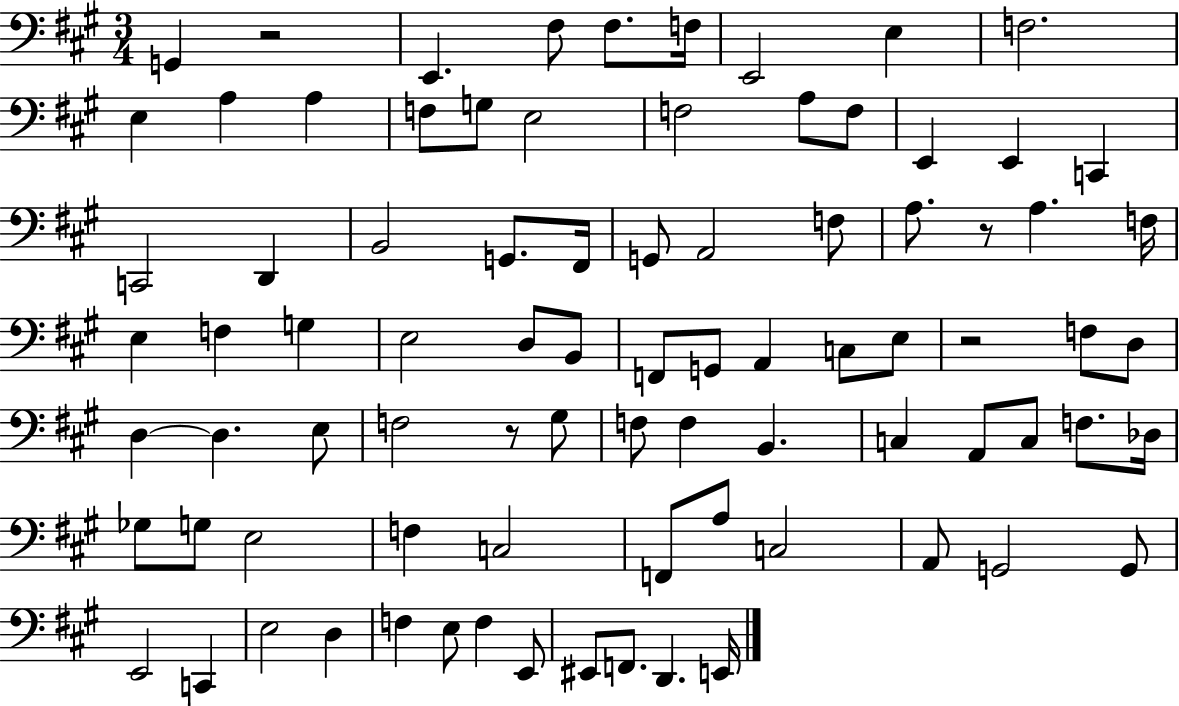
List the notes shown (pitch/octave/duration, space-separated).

G2/q R/h E2/q. F#3/e F#3/e. F3/s E2/h E3/q F3/h. E3/q A3/q A3/q F3/e G3/e E3/h F3/h A3/e F3/e E2/q E2/q C2/q C2/h D2/q B2/h G2/e. F#2/s G2/e A2/h F3/e A3/e. R/e A3/q. F3/s E3/q F3/q G3/q E3/h D3/e B2/e F2/e G2/e A2/q C3/e E3/e R/h F3/e D3/e D3/q D3/q. E3/e F3/h R/e G#3/e F3/e F3/q B2/q. C3/q A2/e C3/e F3/e. Db3/s Gb3/e G3/e E3/h F3/q C3/h F2/e A3/e C3/h A2/e G2/h G2/e E2/h C2/q E3/h D3/q F3/q E3/e F3/q E2/e E#2/e F2/e. D2/q. E2/s